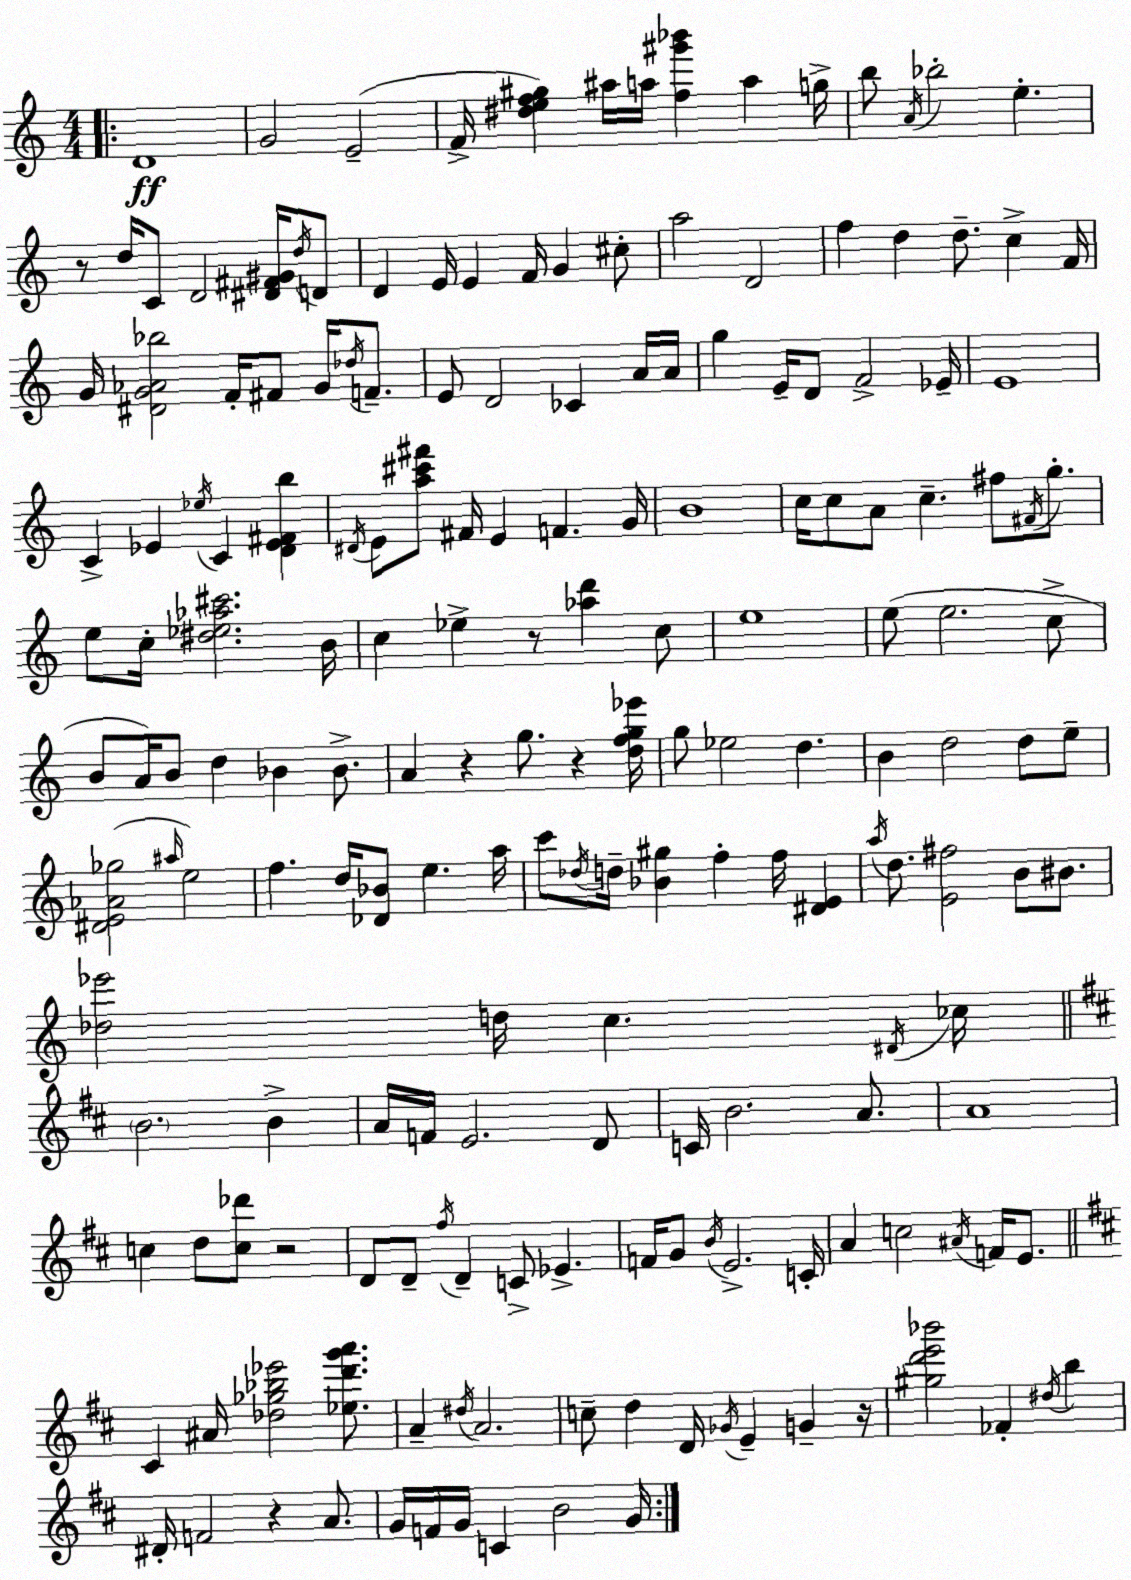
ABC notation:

X:1
T:
M:4/4
L:1/8
K:Am
|: !ff!D8 | G4 (!tenuto!E4 | !accent!F/2 [^def^g]2) ^a/2 =a/2 [f^g'_b']2 =a2 !accent!=g/2 | b {/A/2} ._b4 .e3 |
z d/2 C D4 [^D^F^G]/2 {/=d/2} =D | D2 E/2 E2 F/2 G2 .^c | a4 D4 | f2 d2 !tenuto!d3/2 !accent!c2 F/2 |
G/2 [^DG_A_b]4 .F/2 ^F G/2 {/_d/2} !tenuto!=F3/2 | E D4 _C2 A/2 A/2 | g2 !tenuto!E/2 D !accent!F4 !tenuto!_E/2 | E8 |
!accent!C2 _E2 {/_e/2} C2 [D_E^Fb]2 | {/^D/2} E [a^c'^f'] ^F/2 E2 =F3 G/2 | B8 | c/2 c A !tenuto!c3 ^f {/^F/2} .g3/2 |
e .c/2 [^d_e_a^c']6 B/2 | c2 !accent!_e2 z [_ad']2 c | e8 | (e e6 !accent!c |
B A/2) B d2 _B2 !accent!_B3/2 | A2 z2 g3/2 z2 [dfg_e']/2 | g _e4 d3 | B2 d4 d !tenuto!e |
([^DE_A_g]4 {^a/2} e4) | f3 d/2 [_D_B] e3 a/2 | c' {/_d/2} !tenuto!=d/2 [_B^g]2 .f2 f/2 [^DE]2 | {/a/2} d3/2 [E^f]4 B ^B3/2 |
[_d_e']4 =d/2 c3 {/^D/2} _c/2 ||
K:D
B6 !accent!B2 | A/2 =F/2 E6 D | =C/2 B6 A3/2 | A8 |
=c2 d [=c_d'] z4 | D !tenuto!D {/f/2} !tenuto!D2 !accent!=C !accent!_E3 | =F/2 G {/B/2} !accent!E6 .=C/2 | A2 =c4 {/^A/2} =F/2 E3/2 ||
K:D
C2 ^A/2 [_d_g_b_e']4 [_e=d'=g'=a']3/2 | !tenuto!A2 {/^d/2} A6 | !tenuto!=c d2 D/2 {/_G/2} !tenuto!E2 !tenuto!=G2 z/2 | [^gd'e'_b']4 ._F2 {/^d/2} =b2 |
.^D/2 =F4 z2 A3/2 | G/2 =F/2 G/2 =C2 B4 G/2 :|